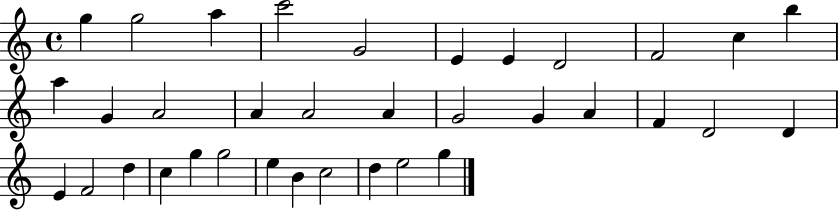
G5/q G5/h A5/q C6/h G4/h E4/q E4/q D4/h F4/h C5/q B5/q A5/q G4/q A4/h A4/q A4/h A4/q G4/h G4/q A4/q F4/q D4/h D4/q E4/q F4/h D5/q C5/q G5/q G5/h E5/q B4/q C5/h D5/q E5/h G5/q